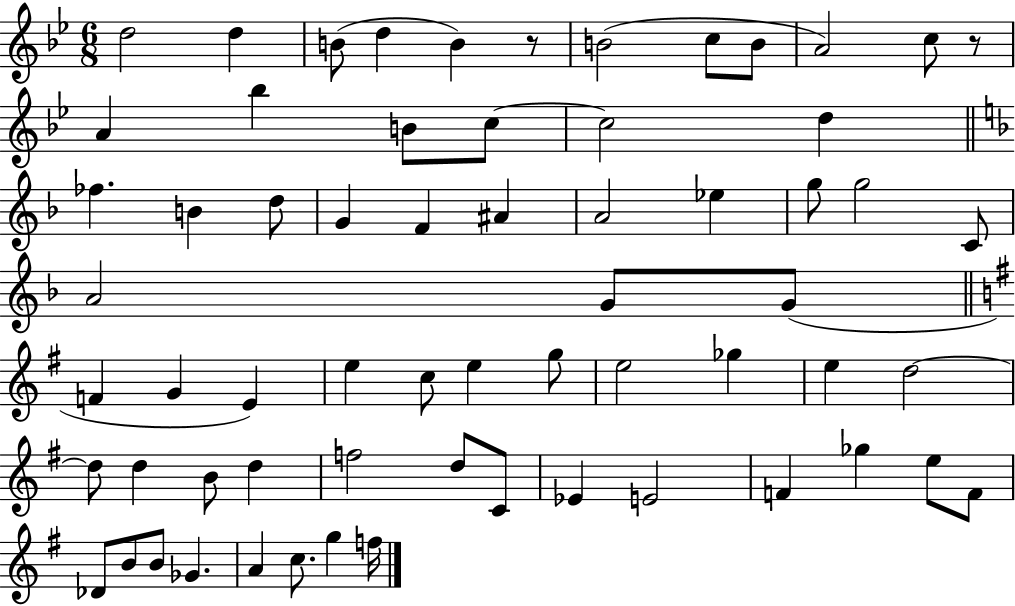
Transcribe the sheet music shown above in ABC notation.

X:1
T:
M:6/8
L:1/8
K:Bb
d4 d2 | (=B d2 =B2) z | (=B4 c =B | A4) c z |
A2 b2 =B c- | c4 d2 ||
K:Dm
_f3 =B2 d | G2 F2 ^A2 | A4 _e2 | g g4 C |
A4 G (G ||
K:G
=F2 G2 E2) | e2 c e2 g | e4 _g2 | e2 d4- |
d d2 B d2 | =f4 d C | _E2 =E4 | =F2 _g2 e =F |
_D B B _G3 | A2 c3/2 g2 =f/2 |]